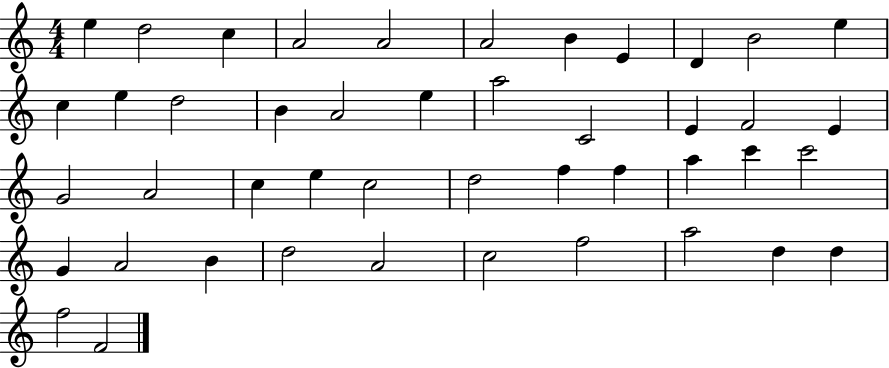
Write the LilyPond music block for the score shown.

{
  \clef treble
  \numericTimeSignature
  \time 4/4
  \key c \major
  e''4 d''2 c''4 | a'2 a'2 | a'2 b'4 e'4 | d'4 b'2 e''4 | \break c''4 e''4 d''2 | b'4 a'2 e''4 | a''2 c'2 | e'4 f'2 e'4 | \break g'2 a'2 | c''4 e''4 c''2 | d''2 f''4 f''4 | a''4 c'''4 c'''2 | \break g'4 a'2 b'4 | d''2 a'2 | c''2 f''2 | a''2 d''4 d''4 | \break f''2 f'2 | \bar "|."
}